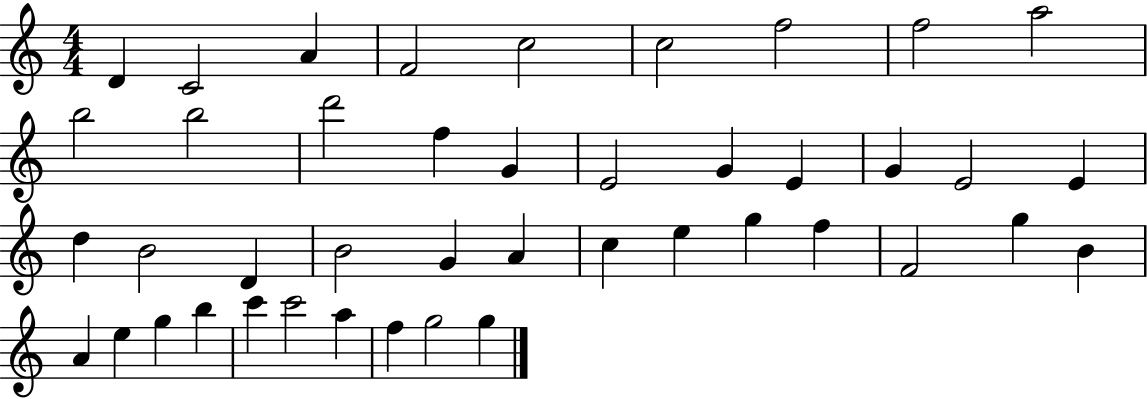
{
  \clef treble
  \numericTimeSignature
  \time 4/4
  \key c \major
  d'4 c'2 a'4 | f'2 c''2 | c''2 f''2 | f''2 a''2 | \break b''2 b''2 | d'''2 f''4 g'4 | e'2 g'4 e'4 | g'4 e'2 e'4 | \break d''4 b'2 d'4 | b'2 g'4 a'4 | c''4 e''4 g''4 f''4 | f'2 g''4 b'4 | \break a'4 e''4 g''4 b''4 | c'''4 c'''2 a''4 | f''4 g''2 g''4 | \bar "|."
}